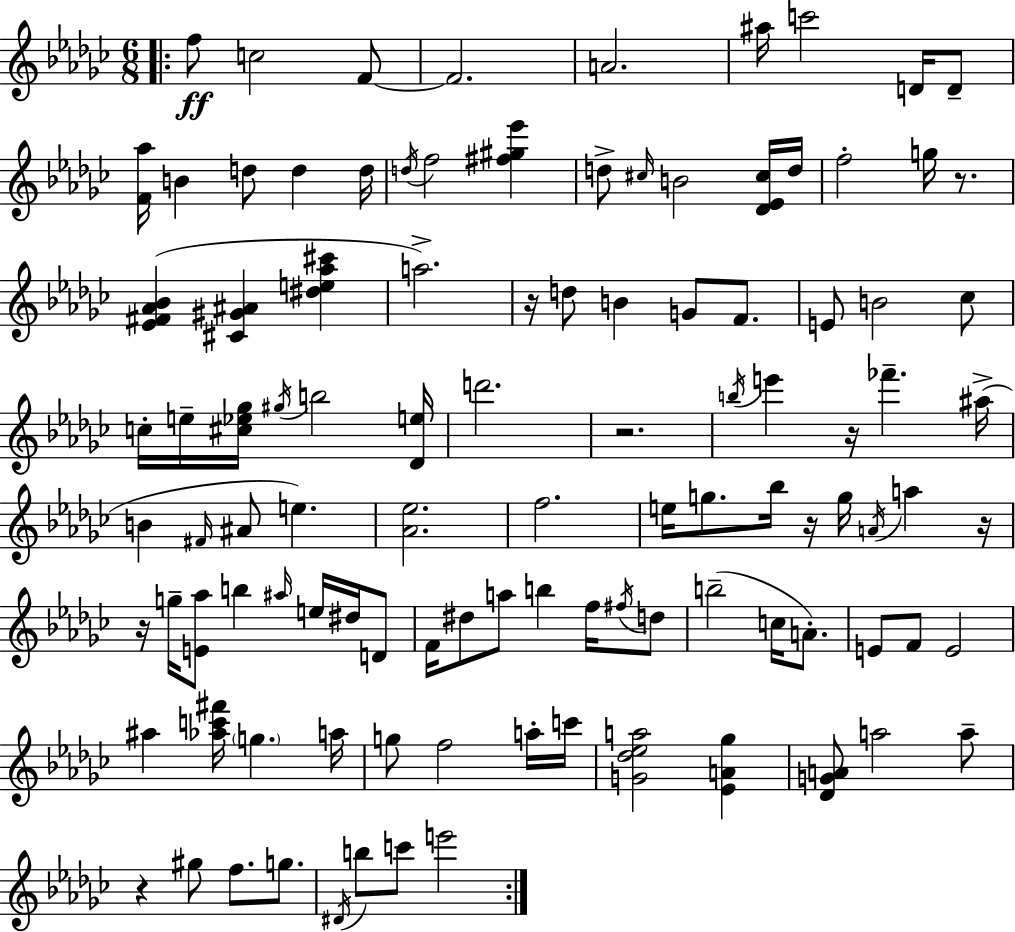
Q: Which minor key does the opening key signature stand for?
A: Eb minor